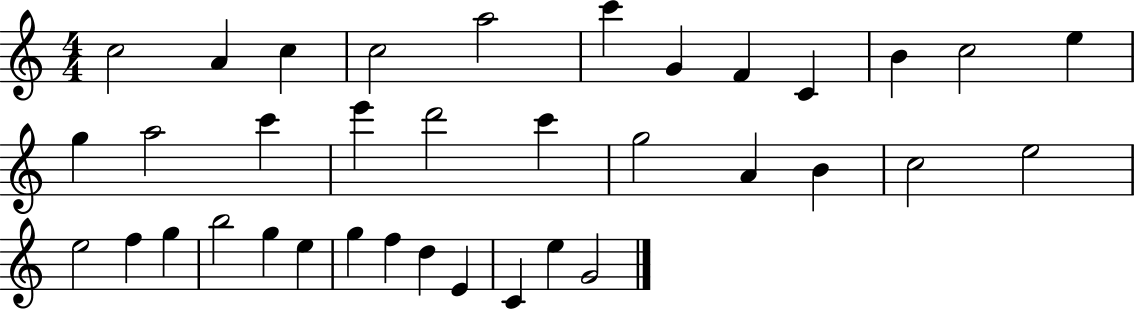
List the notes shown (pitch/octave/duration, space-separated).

C5/h A4/q C5/q C5/h A5/h C6/q G4/q F4/q C4/q B4/q C5/h E5/q G5/q A5/h C6/q E6/q D6/h C6/q G5/h A4/q B4/q C5/h E5/h E5/h F5/q G5/q B5/h G5/q E5/q G5/q F5/q D5/q E4/q C4/q E5/q G4/h